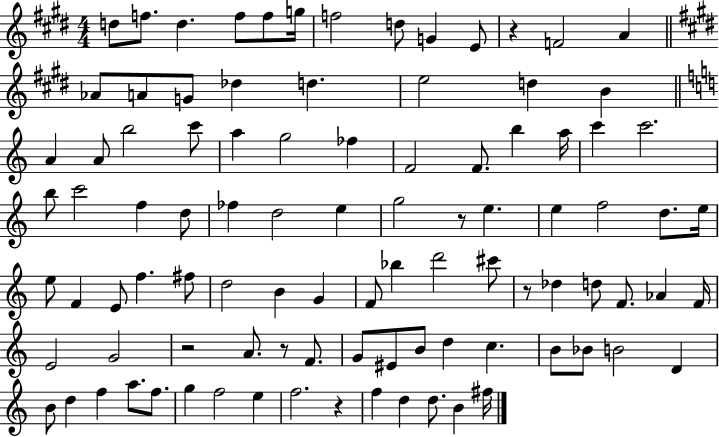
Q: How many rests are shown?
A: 6